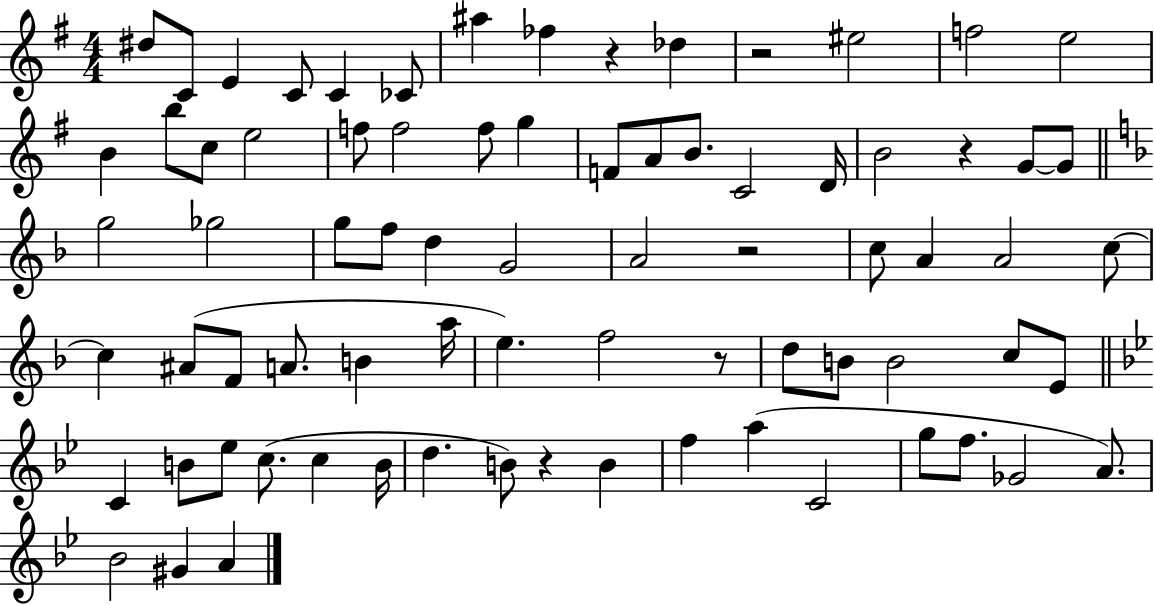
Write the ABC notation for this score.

X:1
T:
M:4/4
L:1/8
K:G
^d C E2 C C2 _C | ^a2 _f2 z2 _d2 | z4 ^e4 | =f4 e4 |
B2 b c e4 | =f =f4 =f g2 | =F A B3/2 C4 D/2 | B4 z2 G- G ||
K:F
g4 _g4 | g f d2 G4 | A4 z4 | c A2 A4 c- |
c2 (^A F =A3/2 =B2 =a/2 | e3) f4 z | d =B =B4 c E ||
K:Bb
C2 =B e (c3/2 c2 =B/2 | d3 =B) z2 =B2 | f2 (a2 C4 | g f3/2 _G4 A3/2) |
B4 ^G2 A2 |]